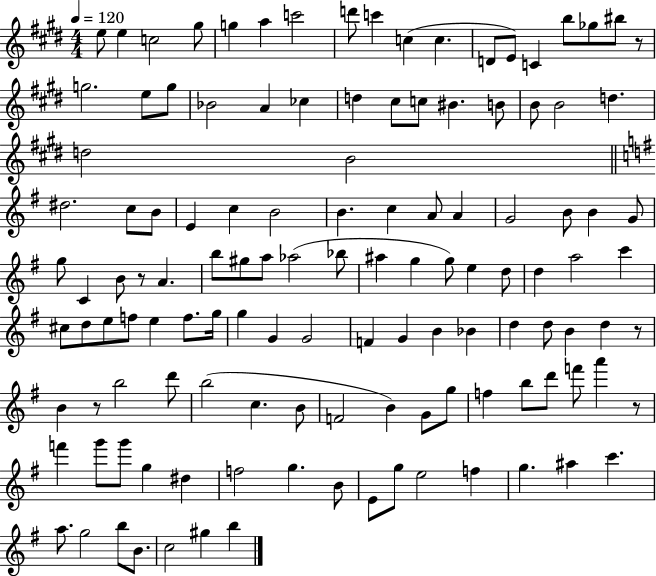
X:1
T:
M:4/4
L:1/8
Q:1/4=120
K:E
e e2 =c4 g | =g2 a2 =c'4 | =d' =c'2 (=c2 =c3 | =D E) =C2 b _g ^b z |
=g6 e =g | _B4 A2 _c2 | =d2 c =c ^B3 =B | B B4 =d3 |
=d4 B4 ||
K:G
^d6 c B | E2 c2 B4 | B3 c2 A A2 | G4 B B2 G |
g C2 B z A3 | b ^g a (_a4 _b | ^a2 g2 g) e2 d | d2 a4 c'2 |
^c d e =f e2 =f3/2 g/2 | g2 G2 G4 | =F2 G2 B2 _B2 | d2 d B2 d2 z |
B2 z b4 d' | (b4 c3 B | =F4 B2) G g | =f2 b d' =f' a'2 z |
=f'2 g' g' g2 ^d2 | =f4 g3 B | E g e4 =f2 | g3 ^a2 c'3 |
a3/2 g4 b B3/2 | c4 ^g2 b2 |]